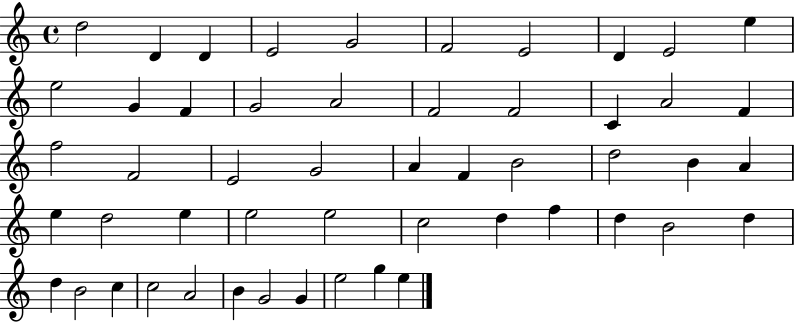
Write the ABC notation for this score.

X:1
T:
M:C
L:1/8
K:C
d4 D2 D2 | E4 G4 | F4 E4 | D2 E4 e2 |
e4 G2 F2 | G4 A4 | F4 F4 | C2 A4 F2 |
f4 F4 | E4 G4 | A2 F2 B4 | d4 B2 A2 |
e2 d4 e2 | e4 e4 | c4 d2 f2 | d2 B4 d2 |
d2 B4 c2 | c4 A4 | B2 G4 G2 | e4 g2 e2 |]